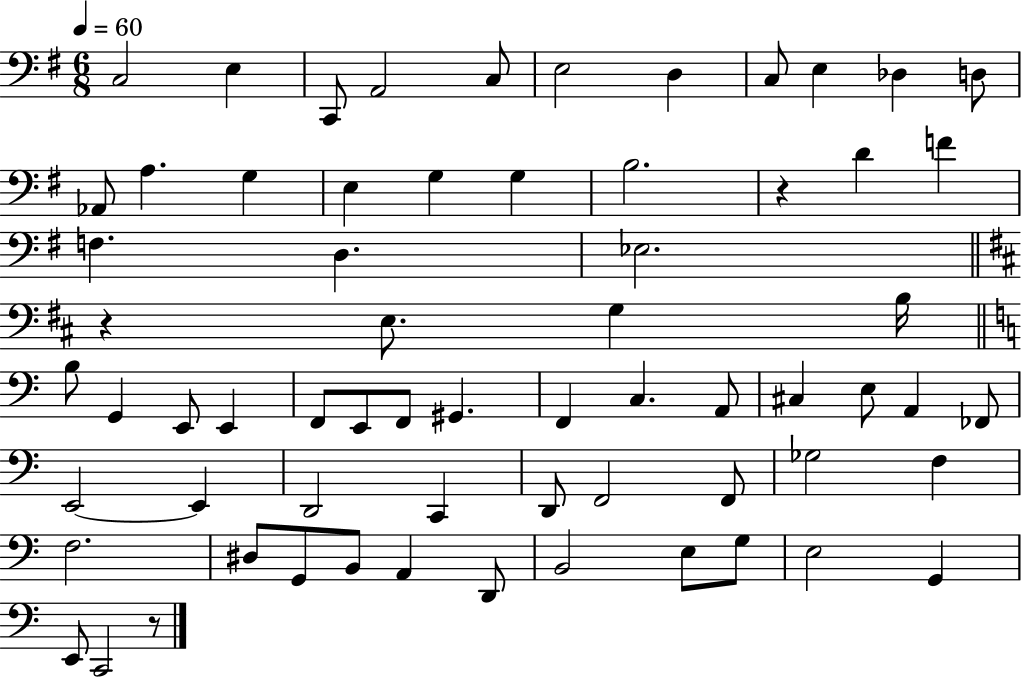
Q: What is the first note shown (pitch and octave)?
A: C3